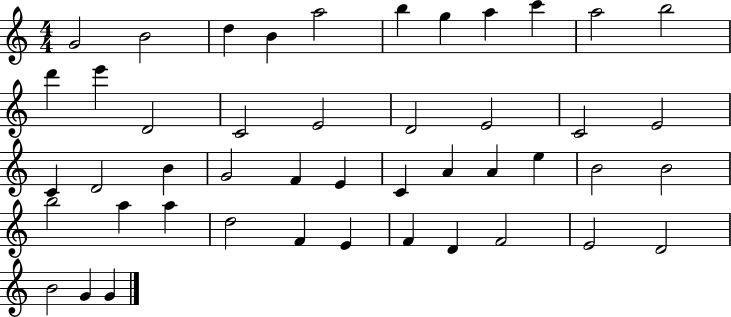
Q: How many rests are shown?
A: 0